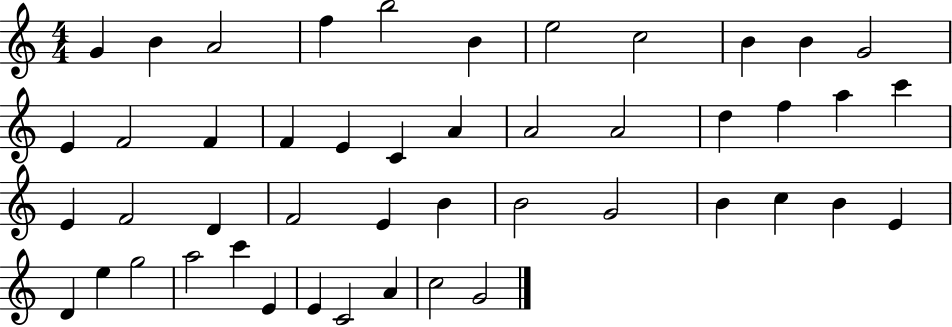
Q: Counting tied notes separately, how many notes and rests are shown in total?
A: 47